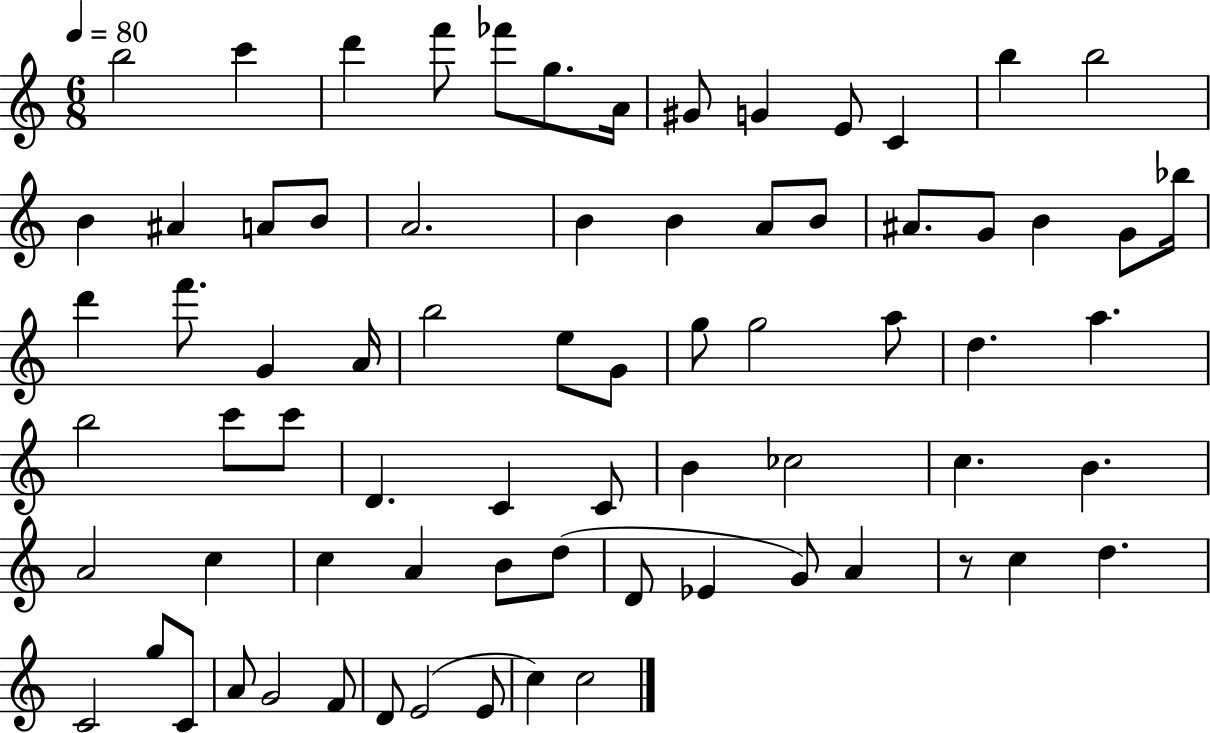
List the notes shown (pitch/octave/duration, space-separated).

B5/h C6/q D6/q F6/e Fb6/e G5/e. A4/s G#4/e G4/q E4/e C4/q B5/q B5/h B4/q A#4/q A4/e B4/e A4/h. B4/q B4/q A4/e B4/e A#4/e. G4/e B4/q G4/e Bb5/s D6/q F6/e. G4/q A4/s B5/h E5/e G4/e G5/e G5/h A5/e D5/q. A5/q. B5/h C6/e C6/e D4/q. C4/q C4/e B4/q Cb5/h C5/q. B4/q. A4/h C5/q C5/q A4/q B4/e D5/e D4/e Eb4/q G4/e A4/q R/e C5/q D5/q. C4/h G5/e C4/e A4/e G4/h F4/e D4/e E4/h E4/e C5/q C5/h